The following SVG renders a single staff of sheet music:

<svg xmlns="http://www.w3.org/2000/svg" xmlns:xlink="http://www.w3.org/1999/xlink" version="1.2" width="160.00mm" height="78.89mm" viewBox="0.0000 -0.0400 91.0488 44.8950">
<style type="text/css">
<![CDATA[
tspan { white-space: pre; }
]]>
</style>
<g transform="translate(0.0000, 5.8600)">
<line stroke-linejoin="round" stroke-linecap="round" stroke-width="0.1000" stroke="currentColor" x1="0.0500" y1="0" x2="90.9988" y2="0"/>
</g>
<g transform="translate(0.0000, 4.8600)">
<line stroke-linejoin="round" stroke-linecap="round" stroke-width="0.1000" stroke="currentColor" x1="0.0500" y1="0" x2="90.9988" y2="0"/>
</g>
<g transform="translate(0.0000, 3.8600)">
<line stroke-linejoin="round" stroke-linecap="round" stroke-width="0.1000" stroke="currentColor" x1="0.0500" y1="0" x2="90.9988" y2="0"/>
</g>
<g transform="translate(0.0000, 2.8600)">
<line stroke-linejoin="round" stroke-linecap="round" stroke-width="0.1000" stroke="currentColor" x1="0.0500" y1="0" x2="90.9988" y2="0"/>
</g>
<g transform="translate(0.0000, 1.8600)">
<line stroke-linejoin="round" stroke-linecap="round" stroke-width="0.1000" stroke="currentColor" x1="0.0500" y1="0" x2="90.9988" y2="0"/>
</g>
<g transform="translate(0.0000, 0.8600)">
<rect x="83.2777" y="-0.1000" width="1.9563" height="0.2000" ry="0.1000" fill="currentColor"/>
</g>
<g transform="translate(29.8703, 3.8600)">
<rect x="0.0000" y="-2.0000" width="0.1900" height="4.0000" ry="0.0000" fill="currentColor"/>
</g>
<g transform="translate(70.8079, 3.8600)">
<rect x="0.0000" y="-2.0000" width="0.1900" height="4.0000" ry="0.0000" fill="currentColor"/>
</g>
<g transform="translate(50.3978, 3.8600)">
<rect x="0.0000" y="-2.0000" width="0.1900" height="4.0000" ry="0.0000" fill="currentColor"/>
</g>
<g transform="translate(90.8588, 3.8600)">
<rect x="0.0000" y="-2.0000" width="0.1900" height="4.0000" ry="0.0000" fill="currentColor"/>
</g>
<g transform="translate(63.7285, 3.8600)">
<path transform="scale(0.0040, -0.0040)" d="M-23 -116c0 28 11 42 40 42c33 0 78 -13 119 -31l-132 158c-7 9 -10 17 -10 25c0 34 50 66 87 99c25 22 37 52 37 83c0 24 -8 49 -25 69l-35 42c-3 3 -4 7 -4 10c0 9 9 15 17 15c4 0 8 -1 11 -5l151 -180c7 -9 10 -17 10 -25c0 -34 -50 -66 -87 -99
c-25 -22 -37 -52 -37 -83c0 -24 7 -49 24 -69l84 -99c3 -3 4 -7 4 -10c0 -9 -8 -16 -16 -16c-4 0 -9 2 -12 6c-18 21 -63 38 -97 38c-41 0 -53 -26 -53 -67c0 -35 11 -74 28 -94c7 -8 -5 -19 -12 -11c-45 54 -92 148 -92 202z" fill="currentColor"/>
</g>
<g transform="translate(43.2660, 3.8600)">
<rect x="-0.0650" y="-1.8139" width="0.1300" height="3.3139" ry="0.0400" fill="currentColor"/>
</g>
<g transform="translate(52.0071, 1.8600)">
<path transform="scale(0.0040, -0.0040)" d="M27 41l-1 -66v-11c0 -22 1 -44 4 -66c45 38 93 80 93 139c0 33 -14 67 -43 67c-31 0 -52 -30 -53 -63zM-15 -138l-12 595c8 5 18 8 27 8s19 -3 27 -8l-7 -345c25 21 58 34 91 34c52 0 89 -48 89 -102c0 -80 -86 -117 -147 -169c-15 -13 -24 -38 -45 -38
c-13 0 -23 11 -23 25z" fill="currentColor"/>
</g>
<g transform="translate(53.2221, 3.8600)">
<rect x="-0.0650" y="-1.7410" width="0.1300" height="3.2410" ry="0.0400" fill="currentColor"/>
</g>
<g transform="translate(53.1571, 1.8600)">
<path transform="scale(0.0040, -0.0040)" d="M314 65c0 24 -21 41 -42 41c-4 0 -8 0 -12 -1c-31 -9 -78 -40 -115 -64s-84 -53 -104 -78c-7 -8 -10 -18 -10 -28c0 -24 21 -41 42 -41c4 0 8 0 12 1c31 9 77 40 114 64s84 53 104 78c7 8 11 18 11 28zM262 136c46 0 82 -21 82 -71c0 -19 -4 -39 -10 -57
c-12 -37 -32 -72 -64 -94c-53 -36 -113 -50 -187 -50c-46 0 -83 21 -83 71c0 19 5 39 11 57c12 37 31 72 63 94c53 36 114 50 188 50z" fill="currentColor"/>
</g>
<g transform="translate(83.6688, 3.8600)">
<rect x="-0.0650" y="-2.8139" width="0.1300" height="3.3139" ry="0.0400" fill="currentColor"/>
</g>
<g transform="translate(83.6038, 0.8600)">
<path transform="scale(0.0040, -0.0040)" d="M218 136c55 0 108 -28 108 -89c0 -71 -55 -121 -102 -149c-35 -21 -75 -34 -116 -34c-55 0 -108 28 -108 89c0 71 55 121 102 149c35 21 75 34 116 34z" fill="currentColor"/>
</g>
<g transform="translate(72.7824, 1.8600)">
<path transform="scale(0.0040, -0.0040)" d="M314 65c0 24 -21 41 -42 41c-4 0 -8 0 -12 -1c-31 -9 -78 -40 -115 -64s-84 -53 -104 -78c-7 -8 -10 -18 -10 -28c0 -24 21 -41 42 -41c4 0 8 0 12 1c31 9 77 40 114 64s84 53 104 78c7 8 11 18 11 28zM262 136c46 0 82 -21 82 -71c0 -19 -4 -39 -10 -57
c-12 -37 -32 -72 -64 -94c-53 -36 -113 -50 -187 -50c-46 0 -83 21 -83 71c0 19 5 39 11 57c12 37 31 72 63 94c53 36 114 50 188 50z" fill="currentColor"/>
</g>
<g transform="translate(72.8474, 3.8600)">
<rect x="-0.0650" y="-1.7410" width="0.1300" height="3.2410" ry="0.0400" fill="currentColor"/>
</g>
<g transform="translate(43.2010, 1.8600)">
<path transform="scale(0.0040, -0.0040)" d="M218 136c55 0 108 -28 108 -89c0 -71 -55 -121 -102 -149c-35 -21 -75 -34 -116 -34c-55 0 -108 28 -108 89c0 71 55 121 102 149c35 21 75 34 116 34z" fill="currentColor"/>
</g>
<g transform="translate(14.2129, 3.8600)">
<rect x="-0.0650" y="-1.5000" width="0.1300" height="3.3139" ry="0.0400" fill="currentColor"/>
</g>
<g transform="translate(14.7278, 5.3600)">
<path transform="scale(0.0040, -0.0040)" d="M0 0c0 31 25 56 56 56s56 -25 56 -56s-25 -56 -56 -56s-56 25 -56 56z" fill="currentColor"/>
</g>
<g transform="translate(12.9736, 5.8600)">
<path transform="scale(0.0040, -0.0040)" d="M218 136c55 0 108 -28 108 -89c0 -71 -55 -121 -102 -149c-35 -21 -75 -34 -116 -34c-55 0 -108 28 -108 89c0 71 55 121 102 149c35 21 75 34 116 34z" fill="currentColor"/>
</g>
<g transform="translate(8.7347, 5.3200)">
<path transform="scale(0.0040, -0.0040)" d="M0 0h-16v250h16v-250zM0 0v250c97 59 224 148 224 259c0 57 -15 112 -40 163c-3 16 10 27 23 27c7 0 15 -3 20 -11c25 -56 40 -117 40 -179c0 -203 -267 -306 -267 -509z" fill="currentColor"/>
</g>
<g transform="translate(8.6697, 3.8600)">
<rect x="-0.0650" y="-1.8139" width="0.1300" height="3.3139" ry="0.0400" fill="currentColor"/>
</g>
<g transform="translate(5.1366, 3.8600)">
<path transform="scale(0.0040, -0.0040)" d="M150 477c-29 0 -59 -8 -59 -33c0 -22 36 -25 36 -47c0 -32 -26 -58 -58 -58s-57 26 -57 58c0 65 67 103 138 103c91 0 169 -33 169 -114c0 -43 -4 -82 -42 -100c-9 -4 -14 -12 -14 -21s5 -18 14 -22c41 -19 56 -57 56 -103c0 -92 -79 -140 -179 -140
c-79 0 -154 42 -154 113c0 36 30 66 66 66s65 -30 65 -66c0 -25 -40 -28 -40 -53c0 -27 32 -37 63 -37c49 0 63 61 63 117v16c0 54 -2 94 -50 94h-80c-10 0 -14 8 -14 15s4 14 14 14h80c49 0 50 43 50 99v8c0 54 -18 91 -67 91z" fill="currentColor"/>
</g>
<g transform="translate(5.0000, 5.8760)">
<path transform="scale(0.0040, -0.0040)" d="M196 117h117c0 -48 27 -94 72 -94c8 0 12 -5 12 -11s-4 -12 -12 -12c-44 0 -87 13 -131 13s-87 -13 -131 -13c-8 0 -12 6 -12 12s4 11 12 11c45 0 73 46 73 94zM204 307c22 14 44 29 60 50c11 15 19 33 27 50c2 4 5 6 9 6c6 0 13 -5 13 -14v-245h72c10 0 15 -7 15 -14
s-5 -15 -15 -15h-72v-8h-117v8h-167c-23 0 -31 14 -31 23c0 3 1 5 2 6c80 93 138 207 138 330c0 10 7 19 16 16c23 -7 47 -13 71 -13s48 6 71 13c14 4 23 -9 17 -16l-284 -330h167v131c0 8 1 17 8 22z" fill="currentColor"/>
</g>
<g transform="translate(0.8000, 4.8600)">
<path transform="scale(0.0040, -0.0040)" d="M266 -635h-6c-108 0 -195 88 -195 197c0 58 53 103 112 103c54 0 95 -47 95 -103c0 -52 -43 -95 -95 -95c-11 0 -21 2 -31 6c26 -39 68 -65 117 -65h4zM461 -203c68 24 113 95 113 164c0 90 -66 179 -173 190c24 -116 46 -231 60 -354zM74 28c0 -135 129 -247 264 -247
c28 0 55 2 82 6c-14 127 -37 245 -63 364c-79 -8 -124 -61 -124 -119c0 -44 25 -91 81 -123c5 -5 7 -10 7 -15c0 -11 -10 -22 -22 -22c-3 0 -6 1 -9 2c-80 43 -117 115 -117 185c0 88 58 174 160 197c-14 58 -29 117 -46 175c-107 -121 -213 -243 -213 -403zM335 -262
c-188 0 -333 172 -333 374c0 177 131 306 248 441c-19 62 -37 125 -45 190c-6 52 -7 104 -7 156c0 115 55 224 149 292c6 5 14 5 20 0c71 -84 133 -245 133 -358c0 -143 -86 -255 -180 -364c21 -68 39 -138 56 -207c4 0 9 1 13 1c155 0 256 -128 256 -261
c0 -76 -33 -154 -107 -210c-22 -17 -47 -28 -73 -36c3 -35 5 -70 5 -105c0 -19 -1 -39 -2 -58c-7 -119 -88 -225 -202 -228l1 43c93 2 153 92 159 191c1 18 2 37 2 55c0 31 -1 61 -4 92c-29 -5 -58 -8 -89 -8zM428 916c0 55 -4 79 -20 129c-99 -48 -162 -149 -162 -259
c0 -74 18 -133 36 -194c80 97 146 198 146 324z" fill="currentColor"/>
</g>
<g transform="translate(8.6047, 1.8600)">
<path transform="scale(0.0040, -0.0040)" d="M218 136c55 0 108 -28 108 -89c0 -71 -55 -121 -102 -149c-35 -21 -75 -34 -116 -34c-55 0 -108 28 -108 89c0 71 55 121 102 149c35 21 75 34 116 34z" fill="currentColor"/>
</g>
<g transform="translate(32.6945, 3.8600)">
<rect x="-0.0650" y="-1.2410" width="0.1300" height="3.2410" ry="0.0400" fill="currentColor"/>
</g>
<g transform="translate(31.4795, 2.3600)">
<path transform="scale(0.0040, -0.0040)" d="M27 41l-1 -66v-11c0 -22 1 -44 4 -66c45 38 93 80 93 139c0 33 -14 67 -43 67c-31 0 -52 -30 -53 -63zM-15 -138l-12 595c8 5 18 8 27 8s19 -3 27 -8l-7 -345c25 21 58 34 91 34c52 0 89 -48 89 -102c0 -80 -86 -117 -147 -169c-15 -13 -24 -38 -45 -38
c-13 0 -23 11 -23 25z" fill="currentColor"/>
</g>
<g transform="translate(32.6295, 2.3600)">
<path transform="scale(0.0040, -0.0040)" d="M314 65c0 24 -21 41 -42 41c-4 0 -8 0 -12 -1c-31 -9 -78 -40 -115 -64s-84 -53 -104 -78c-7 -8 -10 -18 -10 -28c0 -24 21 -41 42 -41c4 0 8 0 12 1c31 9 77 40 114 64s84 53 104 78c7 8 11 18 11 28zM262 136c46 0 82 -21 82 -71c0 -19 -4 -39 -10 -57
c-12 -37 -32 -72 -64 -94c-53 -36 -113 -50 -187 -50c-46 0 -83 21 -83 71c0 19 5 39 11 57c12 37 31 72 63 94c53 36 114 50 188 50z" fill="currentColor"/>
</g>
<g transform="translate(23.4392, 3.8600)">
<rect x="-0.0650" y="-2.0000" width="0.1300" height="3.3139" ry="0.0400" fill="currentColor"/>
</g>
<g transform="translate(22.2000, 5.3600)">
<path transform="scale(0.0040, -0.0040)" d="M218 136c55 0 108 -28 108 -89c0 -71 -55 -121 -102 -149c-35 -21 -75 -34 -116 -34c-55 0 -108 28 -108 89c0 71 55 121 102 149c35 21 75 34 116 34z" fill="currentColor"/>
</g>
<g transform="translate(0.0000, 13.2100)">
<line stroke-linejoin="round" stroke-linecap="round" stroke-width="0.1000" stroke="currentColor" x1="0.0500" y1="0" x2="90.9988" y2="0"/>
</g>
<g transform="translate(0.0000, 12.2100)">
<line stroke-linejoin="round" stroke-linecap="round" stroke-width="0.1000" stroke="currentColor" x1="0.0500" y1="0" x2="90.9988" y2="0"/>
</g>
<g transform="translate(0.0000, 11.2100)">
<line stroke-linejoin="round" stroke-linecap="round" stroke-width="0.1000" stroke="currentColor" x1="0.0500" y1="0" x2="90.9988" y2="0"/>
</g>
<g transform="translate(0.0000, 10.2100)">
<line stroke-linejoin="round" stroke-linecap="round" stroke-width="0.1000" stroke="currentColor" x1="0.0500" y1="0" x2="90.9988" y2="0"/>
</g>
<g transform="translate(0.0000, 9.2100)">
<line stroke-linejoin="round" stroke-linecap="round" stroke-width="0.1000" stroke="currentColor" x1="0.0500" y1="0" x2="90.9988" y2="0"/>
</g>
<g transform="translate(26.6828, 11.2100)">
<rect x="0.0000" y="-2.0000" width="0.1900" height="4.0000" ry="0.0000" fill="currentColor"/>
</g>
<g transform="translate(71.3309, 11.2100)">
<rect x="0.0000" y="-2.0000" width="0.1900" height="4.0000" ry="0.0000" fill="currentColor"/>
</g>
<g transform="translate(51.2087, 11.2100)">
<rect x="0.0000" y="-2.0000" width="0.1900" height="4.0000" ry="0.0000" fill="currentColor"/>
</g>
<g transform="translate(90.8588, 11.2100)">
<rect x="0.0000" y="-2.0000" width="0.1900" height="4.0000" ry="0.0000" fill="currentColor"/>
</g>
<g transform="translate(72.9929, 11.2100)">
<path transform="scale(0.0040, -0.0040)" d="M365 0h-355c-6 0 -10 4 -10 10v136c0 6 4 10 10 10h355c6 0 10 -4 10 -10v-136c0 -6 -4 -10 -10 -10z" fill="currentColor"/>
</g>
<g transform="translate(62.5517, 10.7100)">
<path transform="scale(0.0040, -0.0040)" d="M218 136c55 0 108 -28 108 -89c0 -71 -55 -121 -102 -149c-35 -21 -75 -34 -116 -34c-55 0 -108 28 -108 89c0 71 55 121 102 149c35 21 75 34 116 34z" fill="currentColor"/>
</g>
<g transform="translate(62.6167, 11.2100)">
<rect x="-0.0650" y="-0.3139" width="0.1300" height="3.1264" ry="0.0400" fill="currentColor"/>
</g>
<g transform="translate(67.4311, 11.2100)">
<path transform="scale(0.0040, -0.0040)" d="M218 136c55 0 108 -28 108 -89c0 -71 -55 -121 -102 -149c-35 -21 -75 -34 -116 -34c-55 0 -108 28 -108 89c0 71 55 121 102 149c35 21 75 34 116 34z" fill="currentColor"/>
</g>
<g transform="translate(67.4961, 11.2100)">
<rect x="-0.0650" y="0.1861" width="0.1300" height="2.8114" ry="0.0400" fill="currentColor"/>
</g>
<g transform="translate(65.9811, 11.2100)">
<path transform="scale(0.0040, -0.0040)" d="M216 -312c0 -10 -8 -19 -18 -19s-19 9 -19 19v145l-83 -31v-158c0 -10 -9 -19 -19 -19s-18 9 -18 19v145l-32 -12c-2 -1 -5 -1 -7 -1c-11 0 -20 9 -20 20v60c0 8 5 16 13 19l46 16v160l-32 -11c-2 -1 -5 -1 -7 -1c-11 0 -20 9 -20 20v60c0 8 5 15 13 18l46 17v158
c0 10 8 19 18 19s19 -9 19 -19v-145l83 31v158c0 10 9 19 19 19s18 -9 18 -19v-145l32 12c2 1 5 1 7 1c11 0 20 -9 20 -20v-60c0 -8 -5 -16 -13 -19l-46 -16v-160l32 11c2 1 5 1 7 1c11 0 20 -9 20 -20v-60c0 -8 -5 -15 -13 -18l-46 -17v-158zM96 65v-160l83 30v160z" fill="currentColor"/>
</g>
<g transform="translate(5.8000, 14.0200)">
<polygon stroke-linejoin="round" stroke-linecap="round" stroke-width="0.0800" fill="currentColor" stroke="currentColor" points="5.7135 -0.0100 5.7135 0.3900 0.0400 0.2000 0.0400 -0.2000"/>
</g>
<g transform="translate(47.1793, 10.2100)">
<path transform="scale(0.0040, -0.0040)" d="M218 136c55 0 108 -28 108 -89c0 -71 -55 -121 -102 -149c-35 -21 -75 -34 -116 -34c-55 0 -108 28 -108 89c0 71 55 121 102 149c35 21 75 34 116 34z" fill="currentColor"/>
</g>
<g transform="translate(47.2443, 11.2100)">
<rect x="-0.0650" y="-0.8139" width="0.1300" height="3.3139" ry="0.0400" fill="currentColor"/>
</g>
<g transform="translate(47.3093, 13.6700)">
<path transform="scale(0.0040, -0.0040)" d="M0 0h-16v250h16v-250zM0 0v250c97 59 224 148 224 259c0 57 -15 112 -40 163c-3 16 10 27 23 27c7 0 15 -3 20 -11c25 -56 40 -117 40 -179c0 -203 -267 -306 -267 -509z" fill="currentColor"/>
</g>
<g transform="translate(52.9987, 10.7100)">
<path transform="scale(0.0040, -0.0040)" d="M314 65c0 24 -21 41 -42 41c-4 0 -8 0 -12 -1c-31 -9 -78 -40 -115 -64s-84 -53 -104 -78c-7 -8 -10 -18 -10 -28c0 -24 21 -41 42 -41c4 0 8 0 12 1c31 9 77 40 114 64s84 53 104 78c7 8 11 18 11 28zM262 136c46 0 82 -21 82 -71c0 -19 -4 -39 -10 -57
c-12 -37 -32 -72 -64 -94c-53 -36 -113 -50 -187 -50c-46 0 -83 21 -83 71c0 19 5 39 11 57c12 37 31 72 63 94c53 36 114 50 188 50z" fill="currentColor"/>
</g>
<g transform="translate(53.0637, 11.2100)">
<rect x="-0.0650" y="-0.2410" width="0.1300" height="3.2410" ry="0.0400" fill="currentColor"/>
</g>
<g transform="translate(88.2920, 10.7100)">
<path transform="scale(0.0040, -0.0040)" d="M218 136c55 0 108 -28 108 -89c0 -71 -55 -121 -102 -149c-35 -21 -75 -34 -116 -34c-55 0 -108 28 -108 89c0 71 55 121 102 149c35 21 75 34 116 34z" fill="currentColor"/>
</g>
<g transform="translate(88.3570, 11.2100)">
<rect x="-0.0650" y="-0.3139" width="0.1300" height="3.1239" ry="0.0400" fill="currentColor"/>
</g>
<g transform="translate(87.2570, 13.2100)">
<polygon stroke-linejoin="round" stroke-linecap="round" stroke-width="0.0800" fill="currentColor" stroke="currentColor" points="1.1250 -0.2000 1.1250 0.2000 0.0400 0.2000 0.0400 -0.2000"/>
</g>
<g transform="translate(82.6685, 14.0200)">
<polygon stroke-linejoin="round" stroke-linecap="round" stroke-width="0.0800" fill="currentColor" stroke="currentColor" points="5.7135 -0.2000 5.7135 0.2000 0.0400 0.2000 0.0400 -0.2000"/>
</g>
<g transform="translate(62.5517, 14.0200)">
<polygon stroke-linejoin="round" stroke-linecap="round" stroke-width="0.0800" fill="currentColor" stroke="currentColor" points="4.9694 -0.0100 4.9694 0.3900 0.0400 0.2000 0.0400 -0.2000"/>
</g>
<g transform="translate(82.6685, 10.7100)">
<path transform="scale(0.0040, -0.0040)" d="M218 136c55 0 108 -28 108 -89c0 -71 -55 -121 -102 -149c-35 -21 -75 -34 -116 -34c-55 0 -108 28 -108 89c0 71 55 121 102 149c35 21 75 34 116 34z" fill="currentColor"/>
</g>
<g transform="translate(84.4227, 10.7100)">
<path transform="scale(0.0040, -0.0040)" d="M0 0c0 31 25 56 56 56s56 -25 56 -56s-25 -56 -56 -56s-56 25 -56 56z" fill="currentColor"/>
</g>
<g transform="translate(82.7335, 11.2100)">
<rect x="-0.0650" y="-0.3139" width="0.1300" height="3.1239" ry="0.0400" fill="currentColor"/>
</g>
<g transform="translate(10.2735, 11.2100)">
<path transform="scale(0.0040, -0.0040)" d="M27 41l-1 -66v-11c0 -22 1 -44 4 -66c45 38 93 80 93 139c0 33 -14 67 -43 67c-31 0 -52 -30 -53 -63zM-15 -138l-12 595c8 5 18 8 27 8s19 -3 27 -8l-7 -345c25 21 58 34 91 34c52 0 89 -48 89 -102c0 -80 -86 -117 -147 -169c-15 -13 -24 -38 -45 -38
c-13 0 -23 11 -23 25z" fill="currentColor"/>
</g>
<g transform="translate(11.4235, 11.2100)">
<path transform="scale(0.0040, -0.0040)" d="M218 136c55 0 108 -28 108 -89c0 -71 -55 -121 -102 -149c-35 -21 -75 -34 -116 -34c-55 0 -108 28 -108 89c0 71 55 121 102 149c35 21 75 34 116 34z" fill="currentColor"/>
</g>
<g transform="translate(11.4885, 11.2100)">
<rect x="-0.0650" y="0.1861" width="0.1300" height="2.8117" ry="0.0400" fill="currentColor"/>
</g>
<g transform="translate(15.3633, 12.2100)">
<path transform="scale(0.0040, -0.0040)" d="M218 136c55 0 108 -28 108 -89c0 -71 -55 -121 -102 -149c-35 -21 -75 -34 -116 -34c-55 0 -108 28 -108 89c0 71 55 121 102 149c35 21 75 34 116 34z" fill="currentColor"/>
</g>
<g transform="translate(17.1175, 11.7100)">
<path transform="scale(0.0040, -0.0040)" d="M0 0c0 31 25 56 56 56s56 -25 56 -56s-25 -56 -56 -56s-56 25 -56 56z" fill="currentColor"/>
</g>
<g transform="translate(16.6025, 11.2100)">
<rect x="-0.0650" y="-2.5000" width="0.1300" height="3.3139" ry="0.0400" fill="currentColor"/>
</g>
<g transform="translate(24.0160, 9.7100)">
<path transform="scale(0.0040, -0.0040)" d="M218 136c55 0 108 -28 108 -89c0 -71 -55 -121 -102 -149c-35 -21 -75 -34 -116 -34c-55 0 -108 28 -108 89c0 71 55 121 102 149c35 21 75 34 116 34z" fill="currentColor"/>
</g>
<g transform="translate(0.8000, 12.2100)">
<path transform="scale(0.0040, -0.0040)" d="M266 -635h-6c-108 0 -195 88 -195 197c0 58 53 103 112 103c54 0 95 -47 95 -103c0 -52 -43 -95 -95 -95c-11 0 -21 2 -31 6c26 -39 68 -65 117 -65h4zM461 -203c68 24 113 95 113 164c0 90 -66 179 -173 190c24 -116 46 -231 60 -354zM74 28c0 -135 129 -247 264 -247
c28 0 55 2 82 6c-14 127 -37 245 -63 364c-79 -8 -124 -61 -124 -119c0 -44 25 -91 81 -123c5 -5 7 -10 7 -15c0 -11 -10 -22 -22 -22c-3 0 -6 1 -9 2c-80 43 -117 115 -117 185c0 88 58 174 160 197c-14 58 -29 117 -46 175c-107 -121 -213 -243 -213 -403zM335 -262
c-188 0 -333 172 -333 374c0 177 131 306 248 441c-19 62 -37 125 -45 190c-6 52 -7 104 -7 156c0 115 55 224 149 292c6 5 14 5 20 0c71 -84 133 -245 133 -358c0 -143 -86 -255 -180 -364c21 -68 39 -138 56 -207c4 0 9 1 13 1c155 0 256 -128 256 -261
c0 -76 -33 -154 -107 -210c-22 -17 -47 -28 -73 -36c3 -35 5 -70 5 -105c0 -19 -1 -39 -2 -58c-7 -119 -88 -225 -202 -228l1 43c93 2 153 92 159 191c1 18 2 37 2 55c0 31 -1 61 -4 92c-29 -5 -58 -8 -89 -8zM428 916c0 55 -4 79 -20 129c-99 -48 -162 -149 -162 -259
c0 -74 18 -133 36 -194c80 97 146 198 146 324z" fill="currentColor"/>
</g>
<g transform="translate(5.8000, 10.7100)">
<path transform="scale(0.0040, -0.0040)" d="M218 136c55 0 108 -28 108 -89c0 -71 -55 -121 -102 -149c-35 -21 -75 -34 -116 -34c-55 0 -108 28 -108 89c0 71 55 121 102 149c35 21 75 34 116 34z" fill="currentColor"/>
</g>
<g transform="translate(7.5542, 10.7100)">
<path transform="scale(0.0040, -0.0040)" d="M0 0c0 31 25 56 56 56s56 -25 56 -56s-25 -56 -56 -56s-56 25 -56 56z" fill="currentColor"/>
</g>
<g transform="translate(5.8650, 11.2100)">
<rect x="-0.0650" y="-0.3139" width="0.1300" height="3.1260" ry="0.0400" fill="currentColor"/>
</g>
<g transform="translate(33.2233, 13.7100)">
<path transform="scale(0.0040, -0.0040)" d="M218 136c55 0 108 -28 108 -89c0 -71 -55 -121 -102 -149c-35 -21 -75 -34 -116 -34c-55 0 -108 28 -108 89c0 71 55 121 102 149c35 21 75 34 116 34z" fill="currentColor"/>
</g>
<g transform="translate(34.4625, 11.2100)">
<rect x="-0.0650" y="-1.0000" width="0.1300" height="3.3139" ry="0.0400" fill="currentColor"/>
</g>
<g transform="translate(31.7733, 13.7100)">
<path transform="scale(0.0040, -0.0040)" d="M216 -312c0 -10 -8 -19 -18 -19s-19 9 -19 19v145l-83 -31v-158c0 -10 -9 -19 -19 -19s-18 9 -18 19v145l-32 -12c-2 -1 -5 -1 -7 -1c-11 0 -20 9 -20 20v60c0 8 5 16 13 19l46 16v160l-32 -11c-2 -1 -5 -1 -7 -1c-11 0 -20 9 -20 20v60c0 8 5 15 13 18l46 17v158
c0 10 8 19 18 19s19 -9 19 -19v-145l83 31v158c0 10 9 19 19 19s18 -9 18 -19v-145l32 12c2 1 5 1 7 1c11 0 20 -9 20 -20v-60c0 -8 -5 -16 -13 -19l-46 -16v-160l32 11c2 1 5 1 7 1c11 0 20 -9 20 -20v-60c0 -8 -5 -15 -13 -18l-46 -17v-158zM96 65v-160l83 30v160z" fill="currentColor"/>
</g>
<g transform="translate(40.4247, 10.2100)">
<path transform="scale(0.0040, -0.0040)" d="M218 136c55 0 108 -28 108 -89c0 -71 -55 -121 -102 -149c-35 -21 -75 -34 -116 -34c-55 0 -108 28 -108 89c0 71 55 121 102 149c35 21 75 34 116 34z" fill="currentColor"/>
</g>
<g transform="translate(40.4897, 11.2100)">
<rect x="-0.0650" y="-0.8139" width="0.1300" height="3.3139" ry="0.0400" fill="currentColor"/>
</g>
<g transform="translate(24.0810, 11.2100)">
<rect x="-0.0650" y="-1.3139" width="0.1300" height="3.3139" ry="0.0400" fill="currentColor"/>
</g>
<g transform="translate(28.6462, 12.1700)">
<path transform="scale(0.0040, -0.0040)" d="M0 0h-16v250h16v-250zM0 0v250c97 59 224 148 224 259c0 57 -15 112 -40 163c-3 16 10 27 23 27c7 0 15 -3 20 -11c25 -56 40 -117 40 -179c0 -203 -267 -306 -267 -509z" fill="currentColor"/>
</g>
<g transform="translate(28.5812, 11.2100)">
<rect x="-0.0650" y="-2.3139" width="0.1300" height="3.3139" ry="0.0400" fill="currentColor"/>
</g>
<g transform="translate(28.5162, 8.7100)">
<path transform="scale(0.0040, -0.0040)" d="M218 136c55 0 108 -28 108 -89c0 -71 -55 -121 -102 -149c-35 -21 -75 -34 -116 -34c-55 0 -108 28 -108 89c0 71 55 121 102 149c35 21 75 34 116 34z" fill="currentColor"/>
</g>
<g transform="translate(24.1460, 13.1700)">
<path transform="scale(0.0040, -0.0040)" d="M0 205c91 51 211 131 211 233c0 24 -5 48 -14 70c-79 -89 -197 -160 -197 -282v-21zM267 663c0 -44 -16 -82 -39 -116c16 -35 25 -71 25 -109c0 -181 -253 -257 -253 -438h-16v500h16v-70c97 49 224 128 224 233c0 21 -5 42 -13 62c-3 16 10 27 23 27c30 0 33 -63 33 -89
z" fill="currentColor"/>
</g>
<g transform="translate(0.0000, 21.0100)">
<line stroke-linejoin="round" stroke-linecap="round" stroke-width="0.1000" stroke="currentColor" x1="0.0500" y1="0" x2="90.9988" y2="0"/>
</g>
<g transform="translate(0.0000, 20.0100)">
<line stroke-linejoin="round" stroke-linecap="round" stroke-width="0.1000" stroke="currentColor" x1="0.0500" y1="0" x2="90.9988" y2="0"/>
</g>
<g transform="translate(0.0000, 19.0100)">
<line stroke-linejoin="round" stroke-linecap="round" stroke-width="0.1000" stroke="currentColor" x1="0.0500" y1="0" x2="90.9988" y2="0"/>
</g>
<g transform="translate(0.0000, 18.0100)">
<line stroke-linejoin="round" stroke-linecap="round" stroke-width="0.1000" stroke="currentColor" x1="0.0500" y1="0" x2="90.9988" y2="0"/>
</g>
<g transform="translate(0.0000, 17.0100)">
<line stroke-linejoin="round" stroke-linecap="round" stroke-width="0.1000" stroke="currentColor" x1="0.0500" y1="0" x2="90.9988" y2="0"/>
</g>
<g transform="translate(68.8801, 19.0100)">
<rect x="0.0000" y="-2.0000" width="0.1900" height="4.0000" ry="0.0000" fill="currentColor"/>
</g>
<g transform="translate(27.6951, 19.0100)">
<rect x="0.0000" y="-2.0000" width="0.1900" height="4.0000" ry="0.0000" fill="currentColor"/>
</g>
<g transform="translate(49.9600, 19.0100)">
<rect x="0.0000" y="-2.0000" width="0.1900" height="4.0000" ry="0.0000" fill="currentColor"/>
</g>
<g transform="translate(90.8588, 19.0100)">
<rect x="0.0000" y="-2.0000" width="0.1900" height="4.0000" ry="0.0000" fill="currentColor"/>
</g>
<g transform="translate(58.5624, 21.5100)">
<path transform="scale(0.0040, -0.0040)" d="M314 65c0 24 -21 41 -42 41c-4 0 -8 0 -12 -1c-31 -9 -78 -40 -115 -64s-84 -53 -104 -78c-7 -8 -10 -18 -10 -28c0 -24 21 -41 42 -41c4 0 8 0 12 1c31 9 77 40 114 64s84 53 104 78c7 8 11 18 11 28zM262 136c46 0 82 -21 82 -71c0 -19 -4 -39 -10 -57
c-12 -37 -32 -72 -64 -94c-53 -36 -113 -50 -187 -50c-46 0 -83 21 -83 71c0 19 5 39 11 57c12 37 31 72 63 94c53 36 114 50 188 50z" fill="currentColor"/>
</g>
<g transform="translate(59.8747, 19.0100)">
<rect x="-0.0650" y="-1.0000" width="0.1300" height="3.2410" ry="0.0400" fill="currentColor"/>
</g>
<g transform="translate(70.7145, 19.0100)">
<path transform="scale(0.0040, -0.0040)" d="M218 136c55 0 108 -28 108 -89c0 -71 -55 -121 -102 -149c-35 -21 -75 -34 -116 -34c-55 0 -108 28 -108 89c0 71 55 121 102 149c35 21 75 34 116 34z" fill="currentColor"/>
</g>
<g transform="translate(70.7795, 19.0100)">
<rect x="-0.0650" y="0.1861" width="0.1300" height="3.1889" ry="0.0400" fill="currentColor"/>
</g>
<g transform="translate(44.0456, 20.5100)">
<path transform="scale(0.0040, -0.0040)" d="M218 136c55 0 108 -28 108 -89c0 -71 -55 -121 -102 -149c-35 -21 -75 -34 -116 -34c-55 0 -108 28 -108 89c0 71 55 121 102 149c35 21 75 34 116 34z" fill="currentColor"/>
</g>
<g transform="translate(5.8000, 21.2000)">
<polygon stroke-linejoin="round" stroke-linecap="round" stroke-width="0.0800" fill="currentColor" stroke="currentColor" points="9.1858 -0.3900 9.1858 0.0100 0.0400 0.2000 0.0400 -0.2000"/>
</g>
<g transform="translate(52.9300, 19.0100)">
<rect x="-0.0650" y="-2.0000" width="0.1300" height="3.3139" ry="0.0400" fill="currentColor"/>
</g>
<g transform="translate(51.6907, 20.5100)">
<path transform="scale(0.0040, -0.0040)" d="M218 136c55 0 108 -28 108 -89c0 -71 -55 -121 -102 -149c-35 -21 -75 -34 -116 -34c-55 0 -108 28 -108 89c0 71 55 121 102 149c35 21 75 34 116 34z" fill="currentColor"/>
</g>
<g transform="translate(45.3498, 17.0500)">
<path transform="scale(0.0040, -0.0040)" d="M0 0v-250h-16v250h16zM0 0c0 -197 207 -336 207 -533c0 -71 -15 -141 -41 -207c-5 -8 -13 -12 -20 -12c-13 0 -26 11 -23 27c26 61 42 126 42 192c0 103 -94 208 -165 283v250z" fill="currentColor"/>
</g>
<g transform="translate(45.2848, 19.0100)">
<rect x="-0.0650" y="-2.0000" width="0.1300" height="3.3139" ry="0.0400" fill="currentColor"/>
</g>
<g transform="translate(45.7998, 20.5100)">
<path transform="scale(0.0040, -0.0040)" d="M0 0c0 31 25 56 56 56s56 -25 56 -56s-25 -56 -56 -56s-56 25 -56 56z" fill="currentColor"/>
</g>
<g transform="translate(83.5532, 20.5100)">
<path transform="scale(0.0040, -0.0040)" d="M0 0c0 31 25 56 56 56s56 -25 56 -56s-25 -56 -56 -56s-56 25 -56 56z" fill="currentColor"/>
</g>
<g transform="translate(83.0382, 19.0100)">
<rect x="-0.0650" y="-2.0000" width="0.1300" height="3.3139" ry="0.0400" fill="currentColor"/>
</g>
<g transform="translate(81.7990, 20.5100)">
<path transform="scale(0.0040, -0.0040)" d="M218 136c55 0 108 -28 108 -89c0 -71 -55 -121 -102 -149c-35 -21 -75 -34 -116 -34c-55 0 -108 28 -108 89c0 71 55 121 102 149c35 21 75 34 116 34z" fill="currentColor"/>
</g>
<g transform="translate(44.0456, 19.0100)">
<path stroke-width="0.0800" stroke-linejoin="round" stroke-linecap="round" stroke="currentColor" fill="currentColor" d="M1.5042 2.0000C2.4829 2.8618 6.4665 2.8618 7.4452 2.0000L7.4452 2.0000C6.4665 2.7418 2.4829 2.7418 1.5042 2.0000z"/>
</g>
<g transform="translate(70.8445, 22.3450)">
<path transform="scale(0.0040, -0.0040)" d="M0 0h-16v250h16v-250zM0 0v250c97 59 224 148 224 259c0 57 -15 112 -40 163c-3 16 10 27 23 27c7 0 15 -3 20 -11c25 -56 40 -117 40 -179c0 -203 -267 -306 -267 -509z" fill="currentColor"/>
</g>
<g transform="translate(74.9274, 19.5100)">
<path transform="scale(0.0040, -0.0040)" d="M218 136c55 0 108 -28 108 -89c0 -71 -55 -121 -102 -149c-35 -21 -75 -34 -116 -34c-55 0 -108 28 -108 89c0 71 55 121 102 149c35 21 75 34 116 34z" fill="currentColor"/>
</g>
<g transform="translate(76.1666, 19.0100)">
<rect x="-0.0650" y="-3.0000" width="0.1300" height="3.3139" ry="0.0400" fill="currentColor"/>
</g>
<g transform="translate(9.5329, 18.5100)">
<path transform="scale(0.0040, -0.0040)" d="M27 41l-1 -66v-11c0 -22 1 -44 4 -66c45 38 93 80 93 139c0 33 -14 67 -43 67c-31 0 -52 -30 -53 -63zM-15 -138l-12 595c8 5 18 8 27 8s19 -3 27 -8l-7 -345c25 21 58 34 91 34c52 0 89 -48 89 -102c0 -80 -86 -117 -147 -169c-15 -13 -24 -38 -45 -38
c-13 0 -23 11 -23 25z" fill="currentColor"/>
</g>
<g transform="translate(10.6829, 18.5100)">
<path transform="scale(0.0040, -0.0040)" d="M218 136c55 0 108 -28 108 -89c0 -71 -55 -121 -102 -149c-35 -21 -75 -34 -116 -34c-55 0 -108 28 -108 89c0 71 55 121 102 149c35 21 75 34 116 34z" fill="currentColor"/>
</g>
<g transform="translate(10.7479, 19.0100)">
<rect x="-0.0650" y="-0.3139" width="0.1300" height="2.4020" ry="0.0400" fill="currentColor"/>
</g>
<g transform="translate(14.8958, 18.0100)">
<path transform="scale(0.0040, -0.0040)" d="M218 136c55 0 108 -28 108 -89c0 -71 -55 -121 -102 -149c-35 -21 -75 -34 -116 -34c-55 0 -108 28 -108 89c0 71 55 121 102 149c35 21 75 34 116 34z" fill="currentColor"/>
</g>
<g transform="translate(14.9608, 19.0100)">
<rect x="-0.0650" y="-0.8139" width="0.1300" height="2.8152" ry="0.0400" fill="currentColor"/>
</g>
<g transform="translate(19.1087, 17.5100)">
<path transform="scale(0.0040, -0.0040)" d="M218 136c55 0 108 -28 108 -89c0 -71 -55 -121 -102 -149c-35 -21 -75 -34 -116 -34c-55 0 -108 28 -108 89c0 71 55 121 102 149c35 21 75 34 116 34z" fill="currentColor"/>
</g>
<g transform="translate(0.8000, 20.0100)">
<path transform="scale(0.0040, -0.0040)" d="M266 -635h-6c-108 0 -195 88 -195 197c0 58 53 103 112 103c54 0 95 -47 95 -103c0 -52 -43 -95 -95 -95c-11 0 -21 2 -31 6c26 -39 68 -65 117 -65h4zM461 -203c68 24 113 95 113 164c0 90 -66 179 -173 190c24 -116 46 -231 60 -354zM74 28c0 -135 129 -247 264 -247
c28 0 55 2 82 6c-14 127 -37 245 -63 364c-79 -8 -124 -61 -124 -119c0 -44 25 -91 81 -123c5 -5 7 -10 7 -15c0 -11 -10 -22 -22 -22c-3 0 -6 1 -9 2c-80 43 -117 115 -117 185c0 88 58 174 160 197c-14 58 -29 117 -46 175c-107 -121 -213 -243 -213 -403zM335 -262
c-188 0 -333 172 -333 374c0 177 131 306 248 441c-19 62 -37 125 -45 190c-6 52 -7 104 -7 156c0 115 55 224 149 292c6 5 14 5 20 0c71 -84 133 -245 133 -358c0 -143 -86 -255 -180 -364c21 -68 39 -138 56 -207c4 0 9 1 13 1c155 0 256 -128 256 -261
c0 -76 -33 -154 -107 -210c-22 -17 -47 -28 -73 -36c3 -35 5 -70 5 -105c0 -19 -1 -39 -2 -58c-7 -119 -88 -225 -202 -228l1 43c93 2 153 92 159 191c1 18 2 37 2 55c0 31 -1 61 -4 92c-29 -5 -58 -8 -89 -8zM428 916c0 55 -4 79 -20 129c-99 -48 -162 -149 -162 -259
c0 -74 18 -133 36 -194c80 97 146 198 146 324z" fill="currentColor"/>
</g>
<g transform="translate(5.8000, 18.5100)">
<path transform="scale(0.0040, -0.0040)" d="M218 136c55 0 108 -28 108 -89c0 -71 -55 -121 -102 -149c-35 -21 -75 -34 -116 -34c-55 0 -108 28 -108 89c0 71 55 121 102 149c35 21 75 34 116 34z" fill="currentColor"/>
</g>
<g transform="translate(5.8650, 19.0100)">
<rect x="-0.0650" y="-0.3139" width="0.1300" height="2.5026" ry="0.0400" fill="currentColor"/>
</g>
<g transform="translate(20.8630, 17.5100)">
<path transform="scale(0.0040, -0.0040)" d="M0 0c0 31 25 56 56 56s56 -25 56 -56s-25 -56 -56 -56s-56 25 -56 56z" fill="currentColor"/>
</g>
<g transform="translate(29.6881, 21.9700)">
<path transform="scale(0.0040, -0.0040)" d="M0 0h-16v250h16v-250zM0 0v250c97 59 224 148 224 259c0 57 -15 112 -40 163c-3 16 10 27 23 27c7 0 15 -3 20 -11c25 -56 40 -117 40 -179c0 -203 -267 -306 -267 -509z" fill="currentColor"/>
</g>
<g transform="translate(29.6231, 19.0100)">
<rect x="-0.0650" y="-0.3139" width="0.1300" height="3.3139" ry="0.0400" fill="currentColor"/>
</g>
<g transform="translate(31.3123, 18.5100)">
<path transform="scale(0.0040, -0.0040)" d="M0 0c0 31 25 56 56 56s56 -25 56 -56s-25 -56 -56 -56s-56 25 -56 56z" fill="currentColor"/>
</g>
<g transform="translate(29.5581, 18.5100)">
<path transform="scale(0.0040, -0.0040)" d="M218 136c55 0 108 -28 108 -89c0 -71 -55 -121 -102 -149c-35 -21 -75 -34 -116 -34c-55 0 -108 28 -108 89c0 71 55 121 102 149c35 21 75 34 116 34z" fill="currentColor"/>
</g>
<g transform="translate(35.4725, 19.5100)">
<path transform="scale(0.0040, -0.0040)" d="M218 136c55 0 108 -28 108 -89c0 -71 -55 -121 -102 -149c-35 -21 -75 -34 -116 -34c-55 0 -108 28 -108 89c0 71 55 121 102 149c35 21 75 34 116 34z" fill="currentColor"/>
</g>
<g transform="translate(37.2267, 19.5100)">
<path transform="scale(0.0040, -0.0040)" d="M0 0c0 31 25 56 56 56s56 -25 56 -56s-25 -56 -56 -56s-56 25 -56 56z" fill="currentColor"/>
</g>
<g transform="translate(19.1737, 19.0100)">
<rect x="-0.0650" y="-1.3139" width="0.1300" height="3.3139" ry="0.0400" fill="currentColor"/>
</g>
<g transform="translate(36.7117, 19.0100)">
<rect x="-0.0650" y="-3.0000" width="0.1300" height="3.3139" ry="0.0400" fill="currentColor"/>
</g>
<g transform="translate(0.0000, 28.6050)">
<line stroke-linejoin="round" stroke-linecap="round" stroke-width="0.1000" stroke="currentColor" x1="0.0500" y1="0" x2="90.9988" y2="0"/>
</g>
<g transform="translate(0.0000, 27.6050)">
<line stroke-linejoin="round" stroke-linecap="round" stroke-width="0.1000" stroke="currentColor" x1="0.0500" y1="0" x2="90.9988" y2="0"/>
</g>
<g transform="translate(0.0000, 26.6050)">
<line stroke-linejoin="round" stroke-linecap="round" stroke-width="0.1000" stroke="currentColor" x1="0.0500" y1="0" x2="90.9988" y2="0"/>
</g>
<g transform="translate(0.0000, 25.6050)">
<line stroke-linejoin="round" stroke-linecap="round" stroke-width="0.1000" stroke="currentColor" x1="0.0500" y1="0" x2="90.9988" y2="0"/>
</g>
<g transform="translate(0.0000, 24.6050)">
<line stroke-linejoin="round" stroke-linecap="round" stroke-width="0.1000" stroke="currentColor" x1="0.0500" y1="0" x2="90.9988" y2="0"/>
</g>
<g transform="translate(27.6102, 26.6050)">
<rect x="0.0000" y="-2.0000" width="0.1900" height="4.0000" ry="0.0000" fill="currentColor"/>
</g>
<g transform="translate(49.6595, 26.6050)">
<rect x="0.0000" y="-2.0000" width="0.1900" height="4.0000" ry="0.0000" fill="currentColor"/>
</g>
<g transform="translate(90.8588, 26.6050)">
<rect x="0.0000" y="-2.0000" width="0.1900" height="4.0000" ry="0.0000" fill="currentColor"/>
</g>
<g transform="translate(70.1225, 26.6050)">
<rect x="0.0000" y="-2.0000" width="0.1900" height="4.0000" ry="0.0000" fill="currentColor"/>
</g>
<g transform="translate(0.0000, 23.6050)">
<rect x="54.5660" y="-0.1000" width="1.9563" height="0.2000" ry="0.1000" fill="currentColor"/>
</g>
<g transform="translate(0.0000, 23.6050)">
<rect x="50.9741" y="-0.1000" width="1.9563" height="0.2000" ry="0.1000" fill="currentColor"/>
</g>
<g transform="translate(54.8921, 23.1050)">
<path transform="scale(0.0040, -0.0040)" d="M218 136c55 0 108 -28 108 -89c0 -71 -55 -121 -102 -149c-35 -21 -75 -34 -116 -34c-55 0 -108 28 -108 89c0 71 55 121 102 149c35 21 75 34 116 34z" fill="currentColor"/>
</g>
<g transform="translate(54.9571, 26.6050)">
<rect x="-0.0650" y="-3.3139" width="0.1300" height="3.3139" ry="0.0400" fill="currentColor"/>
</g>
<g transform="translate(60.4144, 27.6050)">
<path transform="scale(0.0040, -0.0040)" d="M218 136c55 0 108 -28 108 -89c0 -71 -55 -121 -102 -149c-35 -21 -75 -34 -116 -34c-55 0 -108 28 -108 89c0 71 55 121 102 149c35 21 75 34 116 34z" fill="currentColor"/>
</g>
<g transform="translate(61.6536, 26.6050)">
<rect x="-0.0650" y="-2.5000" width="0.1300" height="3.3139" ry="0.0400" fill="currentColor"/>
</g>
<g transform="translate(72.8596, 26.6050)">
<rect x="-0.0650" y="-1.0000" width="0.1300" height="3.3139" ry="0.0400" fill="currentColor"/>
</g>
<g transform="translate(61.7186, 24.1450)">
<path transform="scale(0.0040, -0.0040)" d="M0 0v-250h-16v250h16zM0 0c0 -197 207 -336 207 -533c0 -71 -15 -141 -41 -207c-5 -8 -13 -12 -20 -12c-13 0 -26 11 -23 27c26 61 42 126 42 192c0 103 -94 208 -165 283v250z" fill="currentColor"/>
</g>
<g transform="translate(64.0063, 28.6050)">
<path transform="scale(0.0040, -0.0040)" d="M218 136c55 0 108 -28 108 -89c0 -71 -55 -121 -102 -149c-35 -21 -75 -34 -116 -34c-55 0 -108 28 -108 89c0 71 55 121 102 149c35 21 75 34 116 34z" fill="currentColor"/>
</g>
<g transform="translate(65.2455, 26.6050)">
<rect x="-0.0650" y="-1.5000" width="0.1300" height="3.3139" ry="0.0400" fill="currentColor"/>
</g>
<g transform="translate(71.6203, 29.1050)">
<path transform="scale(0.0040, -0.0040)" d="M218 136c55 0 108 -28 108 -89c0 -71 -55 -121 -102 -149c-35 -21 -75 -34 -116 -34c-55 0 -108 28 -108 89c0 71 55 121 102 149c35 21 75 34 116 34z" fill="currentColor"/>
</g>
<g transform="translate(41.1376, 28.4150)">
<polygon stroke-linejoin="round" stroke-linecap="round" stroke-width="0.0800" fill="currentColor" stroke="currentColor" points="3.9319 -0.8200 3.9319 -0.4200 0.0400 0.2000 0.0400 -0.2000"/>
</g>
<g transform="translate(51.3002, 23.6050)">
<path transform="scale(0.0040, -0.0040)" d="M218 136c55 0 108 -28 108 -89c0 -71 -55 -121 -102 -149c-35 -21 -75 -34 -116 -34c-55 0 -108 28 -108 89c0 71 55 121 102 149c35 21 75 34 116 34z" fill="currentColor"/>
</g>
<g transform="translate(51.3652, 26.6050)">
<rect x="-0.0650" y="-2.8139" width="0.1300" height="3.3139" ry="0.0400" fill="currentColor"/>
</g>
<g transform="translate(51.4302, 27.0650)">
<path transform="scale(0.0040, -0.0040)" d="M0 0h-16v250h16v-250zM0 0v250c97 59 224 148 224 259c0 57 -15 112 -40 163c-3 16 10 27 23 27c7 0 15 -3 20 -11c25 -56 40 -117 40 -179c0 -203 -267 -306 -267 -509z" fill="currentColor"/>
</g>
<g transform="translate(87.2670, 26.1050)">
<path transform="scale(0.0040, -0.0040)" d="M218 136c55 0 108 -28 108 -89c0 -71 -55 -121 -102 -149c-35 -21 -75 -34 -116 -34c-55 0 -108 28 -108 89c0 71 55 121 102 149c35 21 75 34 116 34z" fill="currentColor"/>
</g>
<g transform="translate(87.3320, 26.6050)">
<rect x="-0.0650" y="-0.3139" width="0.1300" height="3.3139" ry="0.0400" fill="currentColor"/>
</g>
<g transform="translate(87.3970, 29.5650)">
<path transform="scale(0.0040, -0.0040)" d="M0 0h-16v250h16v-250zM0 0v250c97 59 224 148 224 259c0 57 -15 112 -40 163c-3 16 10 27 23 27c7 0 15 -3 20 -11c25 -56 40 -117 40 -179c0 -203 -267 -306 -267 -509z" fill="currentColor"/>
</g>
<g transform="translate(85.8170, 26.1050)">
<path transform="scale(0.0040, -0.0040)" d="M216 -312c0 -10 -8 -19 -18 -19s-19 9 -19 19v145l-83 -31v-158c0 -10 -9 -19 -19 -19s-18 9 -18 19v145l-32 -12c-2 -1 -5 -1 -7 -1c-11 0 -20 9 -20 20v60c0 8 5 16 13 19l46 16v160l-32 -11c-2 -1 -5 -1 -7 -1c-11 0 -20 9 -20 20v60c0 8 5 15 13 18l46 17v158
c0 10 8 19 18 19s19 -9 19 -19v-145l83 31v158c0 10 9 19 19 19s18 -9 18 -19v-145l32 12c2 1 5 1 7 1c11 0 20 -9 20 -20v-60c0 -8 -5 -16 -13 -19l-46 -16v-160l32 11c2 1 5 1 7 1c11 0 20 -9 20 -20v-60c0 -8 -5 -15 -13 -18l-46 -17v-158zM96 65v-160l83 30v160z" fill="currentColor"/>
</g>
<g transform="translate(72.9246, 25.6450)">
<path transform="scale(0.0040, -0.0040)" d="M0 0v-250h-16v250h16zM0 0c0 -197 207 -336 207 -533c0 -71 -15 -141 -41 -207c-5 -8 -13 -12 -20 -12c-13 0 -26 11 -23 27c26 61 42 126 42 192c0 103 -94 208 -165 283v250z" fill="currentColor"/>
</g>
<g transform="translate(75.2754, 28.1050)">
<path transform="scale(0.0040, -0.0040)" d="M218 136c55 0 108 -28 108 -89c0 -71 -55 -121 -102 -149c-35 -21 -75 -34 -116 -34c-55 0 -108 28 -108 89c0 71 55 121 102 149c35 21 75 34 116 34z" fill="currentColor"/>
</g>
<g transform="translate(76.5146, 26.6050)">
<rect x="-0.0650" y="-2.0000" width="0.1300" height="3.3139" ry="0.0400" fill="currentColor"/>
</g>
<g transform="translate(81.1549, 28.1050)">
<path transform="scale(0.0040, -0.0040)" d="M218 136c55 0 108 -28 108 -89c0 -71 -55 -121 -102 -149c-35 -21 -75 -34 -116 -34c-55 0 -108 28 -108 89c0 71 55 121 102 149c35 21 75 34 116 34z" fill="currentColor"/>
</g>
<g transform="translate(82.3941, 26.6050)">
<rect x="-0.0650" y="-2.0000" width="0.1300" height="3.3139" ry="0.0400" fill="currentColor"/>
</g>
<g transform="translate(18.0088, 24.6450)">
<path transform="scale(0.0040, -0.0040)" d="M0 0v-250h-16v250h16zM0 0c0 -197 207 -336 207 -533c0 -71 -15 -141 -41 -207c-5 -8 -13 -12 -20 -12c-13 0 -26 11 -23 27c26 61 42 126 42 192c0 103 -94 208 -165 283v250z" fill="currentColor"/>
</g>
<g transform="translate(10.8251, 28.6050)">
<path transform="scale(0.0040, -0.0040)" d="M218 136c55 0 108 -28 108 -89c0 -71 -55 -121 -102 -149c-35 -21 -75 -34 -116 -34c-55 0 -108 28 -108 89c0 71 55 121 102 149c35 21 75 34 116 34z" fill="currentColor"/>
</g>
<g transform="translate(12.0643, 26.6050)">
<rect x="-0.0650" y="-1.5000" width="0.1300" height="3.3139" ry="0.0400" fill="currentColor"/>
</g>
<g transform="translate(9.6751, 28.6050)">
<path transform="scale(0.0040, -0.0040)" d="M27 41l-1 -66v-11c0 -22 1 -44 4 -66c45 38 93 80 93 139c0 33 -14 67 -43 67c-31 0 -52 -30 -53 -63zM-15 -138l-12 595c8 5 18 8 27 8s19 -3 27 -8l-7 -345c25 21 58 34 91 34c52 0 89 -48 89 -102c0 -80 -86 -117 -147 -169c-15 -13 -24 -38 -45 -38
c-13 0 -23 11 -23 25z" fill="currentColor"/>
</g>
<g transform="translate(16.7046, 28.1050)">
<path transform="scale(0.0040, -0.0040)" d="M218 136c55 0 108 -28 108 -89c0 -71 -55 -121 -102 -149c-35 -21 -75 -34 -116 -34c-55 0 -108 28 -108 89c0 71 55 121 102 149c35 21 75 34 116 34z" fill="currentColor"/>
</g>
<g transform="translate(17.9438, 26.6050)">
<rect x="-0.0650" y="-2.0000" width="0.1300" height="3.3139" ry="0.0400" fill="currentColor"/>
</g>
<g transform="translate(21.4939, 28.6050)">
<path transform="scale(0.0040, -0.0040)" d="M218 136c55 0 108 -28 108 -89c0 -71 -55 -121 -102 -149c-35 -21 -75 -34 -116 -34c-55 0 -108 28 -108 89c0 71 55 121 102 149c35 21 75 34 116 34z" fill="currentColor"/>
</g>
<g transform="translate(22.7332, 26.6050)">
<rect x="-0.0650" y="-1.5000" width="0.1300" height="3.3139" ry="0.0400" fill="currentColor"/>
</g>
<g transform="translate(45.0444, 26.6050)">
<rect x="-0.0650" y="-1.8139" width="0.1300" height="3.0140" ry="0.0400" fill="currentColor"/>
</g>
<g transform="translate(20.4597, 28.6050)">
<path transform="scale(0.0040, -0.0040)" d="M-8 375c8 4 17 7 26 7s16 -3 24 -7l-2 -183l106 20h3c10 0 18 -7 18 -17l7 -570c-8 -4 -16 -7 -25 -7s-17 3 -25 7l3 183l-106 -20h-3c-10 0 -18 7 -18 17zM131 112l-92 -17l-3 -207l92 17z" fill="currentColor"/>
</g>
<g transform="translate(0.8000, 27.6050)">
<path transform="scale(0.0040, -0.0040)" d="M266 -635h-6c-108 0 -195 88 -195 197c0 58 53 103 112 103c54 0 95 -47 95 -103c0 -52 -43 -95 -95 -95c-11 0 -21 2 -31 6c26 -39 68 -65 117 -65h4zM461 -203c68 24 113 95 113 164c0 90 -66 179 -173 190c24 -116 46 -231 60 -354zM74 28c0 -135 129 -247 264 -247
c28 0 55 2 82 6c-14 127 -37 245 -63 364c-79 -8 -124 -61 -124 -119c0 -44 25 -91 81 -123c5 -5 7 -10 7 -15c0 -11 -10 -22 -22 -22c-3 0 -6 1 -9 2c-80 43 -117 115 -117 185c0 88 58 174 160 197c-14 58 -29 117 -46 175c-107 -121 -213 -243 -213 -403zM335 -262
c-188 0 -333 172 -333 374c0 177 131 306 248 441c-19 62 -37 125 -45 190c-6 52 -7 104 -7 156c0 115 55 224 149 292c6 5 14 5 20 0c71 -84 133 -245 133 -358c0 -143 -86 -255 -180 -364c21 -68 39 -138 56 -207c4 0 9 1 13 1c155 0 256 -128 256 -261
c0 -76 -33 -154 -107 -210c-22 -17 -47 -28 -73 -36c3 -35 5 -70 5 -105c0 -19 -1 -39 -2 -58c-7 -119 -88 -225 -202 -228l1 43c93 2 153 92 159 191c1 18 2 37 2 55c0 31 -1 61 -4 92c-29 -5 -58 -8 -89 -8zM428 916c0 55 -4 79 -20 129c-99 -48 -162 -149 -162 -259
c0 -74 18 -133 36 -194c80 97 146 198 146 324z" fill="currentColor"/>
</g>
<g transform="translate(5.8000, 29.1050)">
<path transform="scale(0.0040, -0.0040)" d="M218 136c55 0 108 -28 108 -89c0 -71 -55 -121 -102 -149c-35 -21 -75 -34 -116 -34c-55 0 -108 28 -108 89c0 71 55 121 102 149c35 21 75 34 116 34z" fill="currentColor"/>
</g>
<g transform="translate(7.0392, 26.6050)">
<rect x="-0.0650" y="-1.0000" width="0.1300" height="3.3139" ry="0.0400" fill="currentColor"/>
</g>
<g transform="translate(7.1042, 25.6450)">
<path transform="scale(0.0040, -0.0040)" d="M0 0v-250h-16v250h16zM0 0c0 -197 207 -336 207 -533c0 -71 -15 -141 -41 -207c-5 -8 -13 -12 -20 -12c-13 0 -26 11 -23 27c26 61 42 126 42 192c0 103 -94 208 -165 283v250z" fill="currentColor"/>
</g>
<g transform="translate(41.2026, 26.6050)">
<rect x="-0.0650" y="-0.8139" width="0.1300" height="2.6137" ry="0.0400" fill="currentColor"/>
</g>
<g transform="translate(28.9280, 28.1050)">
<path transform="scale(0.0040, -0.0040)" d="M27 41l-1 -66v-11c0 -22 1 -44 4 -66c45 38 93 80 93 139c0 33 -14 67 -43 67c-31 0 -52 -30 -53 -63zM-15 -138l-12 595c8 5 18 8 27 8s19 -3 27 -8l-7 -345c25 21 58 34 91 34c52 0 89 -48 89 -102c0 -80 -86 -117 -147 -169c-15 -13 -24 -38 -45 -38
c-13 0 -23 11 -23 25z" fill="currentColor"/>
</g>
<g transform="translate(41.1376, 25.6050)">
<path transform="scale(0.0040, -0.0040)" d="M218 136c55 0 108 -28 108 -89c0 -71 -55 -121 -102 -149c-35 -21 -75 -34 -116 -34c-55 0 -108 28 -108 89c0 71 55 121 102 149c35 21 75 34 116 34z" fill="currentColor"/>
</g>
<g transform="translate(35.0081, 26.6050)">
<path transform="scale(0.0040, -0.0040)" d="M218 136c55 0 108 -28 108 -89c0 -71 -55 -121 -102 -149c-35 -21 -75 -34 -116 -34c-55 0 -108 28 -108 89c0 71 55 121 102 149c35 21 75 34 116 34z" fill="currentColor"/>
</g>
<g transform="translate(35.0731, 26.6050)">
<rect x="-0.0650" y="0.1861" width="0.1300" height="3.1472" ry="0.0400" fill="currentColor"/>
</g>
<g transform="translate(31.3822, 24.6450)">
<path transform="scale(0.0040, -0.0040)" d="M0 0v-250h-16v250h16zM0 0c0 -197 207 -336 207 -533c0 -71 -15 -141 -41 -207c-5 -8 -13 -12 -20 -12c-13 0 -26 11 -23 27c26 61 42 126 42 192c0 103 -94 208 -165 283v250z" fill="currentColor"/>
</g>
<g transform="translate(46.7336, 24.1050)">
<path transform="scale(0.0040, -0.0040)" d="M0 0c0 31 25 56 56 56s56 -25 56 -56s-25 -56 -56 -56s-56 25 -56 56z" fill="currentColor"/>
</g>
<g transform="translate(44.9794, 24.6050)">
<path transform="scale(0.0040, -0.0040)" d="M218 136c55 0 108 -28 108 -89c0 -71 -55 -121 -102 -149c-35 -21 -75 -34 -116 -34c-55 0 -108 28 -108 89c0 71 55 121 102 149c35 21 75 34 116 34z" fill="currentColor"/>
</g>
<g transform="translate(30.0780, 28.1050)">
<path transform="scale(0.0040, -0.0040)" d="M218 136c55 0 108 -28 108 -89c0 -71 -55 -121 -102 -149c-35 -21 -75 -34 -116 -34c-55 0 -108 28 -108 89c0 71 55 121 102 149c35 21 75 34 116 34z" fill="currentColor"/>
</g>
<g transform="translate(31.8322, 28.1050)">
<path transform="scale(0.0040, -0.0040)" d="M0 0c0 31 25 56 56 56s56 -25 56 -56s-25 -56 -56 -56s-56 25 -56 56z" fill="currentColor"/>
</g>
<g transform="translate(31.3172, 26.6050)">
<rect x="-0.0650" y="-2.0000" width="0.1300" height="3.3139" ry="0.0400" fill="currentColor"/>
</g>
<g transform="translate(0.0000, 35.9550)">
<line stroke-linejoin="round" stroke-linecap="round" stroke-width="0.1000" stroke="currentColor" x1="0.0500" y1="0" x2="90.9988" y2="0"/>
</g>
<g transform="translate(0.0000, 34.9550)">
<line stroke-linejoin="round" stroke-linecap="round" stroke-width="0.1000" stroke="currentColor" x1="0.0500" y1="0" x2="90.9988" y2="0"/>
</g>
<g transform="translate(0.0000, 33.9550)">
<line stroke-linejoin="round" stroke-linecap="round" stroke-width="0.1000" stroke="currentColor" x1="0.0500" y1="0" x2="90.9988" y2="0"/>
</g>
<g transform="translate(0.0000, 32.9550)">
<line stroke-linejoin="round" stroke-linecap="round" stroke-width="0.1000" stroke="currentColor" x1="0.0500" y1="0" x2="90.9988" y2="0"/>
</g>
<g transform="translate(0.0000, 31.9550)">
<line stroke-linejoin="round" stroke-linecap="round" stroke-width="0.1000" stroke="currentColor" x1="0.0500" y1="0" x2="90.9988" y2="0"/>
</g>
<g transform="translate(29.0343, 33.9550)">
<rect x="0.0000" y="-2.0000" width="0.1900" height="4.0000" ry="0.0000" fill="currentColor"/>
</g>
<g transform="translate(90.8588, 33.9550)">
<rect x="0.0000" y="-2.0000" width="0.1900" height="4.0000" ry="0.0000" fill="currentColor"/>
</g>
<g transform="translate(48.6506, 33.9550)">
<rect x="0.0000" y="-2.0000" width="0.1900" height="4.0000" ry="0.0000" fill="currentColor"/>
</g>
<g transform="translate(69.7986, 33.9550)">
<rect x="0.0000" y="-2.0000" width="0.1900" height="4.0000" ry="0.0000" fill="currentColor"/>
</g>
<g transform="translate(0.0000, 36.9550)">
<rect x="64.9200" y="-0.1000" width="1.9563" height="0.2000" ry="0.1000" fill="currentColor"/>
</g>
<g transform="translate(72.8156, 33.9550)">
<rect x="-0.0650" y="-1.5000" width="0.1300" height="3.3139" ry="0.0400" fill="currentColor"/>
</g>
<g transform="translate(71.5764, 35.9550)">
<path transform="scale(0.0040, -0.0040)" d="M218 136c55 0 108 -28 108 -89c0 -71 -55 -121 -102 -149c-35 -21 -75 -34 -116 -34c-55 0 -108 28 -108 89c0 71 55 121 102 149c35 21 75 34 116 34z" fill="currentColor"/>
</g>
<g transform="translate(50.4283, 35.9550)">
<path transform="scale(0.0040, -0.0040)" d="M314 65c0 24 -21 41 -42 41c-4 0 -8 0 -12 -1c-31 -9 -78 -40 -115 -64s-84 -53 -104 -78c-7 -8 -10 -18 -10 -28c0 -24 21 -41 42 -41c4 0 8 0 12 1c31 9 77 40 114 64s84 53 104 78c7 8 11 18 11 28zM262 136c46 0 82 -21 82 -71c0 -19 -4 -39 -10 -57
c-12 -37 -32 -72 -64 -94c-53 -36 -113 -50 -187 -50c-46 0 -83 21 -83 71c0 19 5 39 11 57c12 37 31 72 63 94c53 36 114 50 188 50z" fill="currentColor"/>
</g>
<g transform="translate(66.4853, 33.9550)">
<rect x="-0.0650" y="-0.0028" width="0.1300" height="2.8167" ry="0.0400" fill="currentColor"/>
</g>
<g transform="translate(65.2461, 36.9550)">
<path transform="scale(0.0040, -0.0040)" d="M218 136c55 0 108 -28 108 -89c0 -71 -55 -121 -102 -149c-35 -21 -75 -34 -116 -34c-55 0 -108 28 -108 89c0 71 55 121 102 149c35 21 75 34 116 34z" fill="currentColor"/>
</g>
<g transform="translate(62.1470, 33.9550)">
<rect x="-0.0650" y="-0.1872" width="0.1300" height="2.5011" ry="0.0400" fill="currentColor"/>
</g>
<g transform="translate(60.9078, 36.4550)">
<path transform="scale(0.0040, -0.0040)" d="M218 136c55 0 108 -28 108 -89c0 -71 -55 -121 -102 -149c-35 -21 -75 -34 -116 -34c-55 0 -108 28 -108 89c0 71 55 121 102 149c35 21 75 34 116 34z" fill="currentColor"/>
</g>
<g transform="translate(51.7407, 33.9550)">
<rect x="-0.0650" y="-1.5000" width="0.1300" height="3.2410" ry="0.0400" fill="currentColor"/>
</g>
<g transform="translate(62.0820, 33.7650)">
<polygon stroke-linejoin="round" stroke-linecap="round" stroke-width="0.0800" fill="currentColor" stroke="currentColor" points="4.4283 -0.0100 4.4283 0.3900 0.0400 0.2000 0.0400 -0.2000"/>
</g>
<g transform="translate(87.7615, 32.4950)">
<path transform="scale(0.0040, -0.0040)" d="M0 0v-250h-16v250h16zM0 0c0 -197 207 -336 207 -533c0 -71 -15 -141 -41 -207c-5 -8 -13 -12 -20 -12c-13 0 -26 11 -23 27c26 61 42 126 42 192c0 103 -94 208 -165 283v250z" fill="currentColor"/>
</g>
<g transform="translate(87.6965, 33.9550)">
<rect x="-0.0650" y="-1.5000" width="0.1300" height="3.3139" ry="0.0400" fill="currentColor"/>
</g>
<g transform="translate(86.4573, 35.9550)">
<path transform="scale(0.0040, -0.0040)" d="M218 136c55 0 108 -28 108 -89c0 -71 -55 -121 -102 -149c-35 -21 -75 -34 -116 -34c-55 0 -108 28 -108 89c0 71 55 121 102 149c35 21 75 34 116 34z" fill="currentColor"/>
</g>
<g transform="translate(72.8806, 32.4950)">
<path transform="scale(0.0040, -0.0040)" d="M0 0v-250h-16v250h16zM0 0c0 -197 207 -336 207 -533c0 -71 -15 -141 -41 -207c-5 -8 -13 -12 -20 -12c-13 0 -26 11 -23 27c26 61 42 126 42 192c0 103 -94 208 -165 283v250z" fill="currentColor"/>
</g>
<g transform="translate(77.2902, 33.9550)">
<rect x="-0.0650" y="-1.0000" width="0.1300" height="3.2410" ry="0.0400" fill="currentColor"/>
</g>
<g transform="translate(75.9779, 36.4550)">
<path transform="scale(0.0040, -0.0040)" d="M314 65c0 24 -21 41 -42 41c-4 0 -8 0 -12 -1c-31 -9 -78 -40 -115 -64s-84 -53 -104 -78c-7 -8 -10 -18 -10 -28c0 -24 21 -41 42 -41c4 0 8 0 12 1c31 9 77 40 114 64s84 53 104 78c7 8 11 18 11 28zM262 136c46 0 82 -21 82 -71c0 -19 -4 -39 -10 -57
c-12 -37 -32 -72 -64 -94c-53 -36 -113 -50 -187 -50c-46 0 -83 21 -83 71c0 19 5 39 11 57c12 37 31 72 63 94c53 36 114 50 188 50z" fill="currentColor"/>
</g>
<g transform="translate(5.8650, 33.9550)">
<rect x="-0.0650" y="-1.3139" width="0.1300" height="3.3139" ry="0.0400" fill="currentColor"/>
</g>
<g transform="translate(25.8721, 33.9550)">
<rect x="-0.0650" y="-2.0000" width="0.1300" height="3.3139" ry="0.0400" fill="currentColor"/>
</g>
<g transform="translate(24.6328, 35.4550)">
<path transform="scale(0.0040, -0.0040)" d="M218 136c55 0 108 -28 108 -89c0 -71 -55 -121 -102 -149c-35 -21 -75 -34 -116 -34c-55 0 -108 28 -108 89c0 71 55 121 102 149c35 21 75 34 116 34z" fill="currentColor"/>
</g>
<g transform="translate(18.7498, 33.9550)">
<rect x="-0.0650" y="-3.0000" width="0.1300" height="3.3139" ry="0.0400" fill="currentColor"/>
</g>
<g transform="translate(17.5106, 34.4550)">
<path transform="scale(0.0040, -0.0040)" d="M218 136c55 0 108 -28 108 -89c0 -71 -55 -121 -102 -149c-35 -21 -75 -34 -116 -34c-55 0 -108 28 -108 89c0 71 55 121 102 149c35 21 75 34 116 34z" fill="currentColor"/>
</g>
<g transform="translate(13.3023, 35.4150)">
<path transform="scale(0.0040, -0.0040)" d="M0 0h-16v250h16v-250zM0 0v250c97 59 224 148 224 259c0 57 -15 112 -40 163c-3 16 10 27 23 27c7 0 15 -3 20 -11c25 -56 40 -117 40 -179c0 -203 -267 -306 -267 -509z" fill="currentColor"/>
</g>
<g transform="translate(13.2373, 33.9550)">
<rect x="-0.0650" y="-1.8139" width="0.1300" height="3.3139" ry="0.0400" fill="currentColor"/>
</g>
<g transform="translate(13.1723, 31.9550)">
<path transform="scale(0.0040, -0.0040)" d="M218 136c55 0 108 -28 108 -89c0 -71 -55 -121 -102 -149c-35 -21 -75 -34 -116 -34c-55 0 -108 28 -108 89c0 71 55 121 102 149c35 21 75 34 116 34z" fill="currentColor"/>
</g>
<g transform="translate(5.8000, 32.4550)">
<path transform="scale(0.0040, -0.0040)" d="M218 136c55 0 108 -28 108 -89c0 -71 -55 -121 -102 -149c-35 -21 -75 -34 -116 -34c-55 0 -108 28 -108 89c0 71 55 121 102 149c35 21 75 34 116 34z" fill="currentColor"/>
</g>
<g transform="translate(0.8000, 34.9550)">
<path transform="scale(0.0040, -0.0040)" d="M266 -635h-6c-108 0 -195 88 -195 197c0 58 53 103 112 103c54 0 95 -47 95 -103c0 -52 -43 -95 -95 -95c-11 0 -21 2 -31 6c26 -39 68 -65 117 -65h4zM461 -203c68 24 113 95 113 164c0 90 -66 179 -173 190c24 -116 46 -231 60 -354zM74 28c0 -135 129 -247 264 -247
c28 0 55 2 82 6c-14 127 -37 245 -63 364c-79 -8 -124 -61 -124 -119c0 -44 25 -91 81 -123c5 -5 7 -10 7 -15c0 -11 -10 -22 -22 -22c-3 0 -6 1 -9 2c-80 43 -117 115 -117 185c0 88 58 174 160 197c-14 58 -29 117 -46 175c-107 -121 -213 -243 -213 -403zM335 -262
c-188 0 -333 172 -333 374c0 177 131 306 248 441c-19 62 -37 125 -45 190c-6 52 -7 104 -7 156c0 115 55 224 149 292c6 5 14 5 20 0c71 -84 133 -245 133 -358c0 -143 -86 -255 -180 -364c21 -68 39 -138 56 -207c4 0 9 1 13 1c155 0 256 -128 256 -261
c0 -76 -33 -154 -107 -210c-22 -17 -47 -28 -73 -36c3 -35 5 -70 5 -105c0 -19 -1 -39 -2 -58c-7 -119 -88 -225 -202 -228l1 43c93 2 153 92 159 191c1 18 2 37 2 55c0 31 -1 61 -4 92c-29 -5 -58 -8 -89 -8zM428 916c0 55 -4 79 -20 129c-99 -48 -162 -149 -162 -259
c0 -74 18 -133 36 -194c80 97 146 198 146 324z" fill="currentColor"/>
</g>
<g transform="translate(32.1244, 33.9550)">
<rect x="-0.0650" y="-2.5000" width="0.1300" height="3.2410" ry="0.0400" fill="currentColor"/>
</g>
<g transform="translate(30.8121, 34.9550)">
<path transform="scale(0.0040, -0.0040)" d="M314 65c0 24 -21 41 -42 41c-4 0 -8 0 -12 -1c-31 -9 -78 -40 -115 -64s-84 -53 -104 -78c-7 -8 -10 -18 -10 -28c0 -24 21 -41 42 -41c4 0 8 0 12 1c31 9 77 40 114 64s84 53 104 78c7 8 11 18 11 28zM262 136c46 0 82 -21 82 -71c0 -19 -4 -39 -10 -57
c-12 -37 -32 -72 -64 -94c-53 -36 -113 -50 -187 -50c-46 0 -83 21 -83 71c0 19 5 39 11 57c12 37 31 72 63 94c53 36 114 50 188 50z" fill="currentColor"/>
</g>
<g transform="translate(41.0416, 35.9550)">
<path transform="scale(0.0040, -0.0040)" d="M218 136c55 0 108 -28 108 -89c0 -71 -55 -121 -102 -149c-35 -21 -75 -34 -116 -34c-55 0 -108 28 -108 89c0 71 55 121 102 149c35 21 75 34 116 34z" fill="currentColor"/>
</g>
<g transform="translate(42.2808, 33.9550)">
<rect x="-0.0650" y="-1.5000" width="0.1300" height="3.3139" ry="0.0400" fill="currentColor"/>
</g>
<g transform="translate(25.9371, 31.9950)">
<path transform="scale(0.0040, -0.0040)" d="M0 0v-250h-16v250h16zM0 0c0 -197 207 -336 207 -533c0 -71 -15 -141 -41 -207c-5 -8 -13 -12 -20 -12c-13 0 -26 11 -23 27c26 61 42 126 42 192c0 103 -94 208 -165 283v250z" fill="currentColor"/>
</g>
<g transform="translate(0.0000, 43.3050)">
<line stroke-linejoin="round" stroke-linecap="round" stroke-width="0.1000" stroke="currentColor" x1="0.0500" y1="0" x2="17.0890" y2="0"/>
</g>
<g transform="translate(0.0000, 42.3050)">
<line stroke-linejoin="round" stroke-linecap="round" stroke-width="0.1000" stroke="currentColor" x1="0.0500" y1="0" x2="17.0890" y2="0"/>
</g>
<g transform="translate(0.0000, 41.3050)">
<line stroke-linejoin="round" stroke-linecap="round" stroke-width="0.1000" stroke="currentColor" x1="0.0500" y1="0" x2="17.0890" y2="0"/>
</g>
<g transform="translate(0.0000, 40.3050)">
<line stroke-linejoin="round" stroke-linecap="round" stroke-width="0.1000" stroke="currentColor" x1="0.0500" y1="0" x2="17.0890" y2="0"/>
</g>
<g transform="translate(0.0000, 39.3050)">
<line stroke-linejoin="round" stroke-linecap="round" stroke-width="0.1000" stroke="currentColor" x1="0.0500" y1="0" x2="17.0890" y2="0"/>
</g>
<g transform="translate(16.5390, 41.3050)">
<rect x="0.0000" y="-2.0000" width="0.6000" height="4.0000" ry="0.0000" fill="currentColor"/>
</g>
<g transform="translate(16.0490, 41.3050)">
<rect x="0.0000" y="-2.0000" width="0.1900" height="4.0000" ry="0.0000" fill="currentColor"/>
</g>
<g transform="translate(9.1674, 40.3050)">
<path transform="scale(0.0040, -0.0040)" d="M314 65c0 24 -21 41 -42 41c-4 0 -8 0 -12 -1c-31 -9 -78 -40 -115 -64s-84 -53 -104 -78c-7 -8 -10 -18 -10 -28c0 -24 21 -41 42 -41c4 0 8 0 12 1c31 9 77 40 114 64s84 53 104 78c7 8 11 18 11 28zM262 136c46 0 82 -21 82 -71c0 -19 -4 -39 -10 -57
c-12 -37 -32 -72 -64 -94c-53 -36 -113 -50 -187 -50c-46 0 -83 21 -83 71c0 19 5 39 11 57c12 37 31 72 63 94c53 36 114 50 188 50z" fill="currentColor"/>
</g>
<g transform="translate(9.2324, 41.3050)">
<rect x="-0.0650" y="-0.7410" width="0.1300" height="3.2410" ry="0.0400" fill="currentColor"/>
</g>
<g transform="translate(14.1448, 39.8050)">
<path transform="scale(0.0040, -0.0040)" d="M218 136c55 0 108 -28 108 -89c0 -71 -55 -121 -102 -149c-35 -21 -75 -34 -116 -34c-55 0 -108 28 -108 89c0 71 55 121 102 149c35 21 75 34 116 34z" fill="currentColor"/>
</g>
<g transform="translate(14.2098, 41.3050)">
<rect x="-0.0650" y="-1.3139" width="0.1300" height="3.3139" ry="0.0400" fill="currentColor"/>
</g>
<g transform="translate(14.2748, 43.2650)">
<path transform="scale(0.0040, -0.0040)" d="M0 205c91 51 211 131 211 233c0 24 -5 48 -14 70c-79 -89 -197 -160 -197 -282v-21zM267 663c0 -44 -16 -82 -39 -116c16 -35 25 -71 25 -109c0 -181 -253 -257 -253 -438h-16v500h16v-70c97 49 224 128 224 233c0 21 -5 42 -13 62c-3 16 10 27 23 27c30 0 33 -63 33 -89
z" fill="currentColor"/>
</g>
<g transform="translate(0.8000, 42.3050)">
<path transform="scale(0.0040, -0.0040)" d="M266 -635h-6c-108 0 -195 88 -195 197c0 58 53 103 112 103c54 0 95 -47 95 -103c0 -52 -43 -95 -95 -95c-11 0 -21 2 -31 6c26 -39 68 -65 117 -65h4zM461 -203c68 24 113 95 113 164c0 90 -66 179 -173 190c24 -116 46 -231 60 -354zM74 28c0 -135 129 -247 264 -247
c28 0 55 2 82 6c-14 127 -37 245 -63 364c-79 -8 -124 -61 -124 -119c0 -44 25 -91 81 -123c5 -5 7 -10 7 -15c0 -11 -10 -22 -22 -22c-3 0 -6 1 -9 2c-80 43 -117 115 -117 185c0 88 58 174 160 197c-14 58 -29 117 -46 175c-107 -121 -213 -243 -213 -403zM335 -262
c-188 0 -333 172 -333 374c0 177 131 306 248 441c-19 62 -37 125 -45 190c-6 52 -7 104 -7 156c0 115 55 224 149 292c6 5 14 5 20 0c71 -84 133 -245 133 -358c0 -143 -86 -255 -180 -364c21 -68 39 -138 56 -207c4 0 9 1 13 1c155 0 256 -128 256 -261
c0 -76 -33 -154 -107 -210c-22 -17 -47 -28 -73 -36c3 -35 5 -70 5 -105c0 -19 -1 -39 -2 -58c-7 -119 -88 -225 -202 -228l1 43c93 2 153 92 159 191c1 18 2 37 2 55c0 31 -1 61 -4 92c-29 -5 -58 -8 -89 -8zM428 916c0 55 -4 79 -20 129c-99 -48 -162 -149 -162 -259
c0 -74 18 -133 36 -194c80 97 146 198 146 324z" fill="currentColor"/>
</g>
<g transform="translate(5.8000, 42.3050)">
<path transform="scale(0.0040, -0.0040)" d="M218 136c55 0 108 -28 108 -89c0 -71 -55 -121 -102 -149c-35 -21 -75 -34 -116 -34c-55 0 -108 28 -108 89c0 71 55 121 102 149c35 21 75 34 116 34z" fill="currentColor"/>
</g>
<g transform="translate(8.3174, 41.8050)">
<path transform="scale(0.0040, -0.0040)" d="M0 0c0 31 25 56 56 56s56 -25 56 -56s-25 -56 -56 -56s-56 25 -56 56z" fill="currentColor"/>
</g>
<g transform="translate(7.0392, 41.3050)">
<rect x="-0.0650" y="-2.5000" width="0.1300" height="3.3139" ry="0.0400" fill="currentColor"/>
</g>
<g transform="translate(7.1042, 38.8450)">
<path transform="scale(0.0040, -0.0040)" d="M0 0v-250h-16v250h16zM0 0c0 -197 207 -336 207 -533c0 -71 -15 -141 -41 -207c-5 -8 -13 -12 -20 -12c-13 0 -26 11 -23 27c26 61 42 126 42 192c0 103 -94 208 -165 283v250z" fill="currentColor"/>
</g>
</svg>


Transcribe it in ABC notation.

X:1
T:
M:3/4
L:1/8
K:C
f E3 F2 | _e4 f2 | _f4 z2 | f4 a2 |
c3/2 _B G3 e/2 | g ^D2 =d2 =d | c4 c ^B | z4 c3/2 c/2 |
c _c d e3 | c3/2 A3 F3/2- | F2 D4 | B A2 F3 |
D _E2 F =E2 | _F3/2 B2 d =f3/2 | a b2 G E2 | D F2 F2 ^c |
e2 f A2 F | G4 E2 | E4 D C | E D4 E |
G3/2 d4 e/2 |]